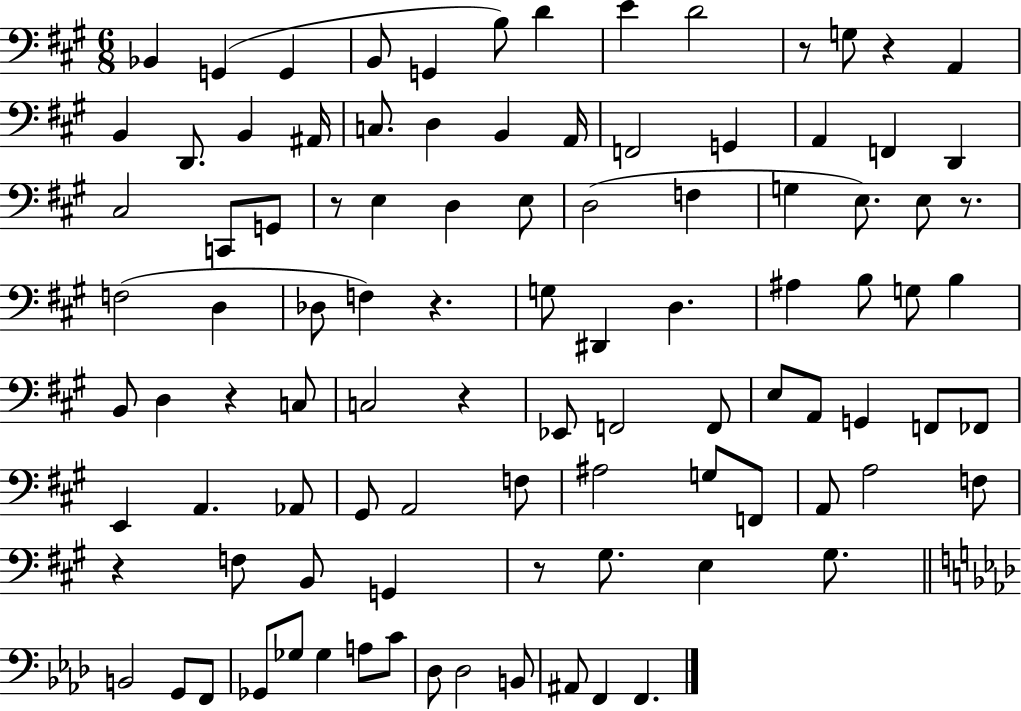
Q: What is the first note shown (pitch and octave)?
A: Bb2